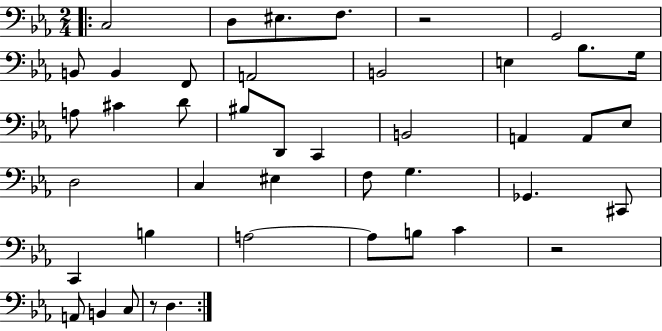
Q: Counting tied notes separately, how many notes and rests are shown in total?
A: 43